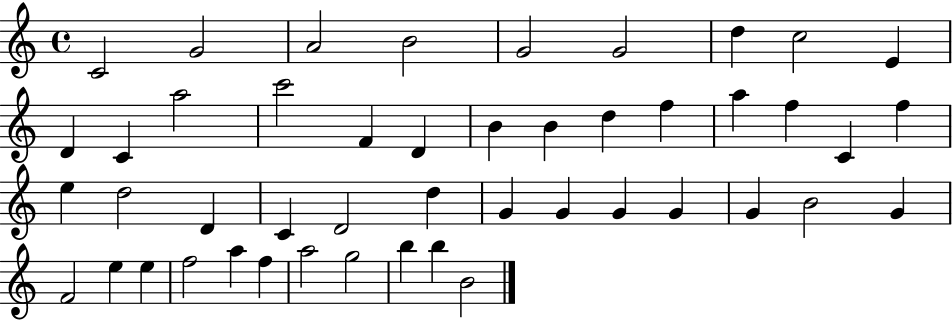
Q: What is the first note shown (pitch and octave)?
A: C4